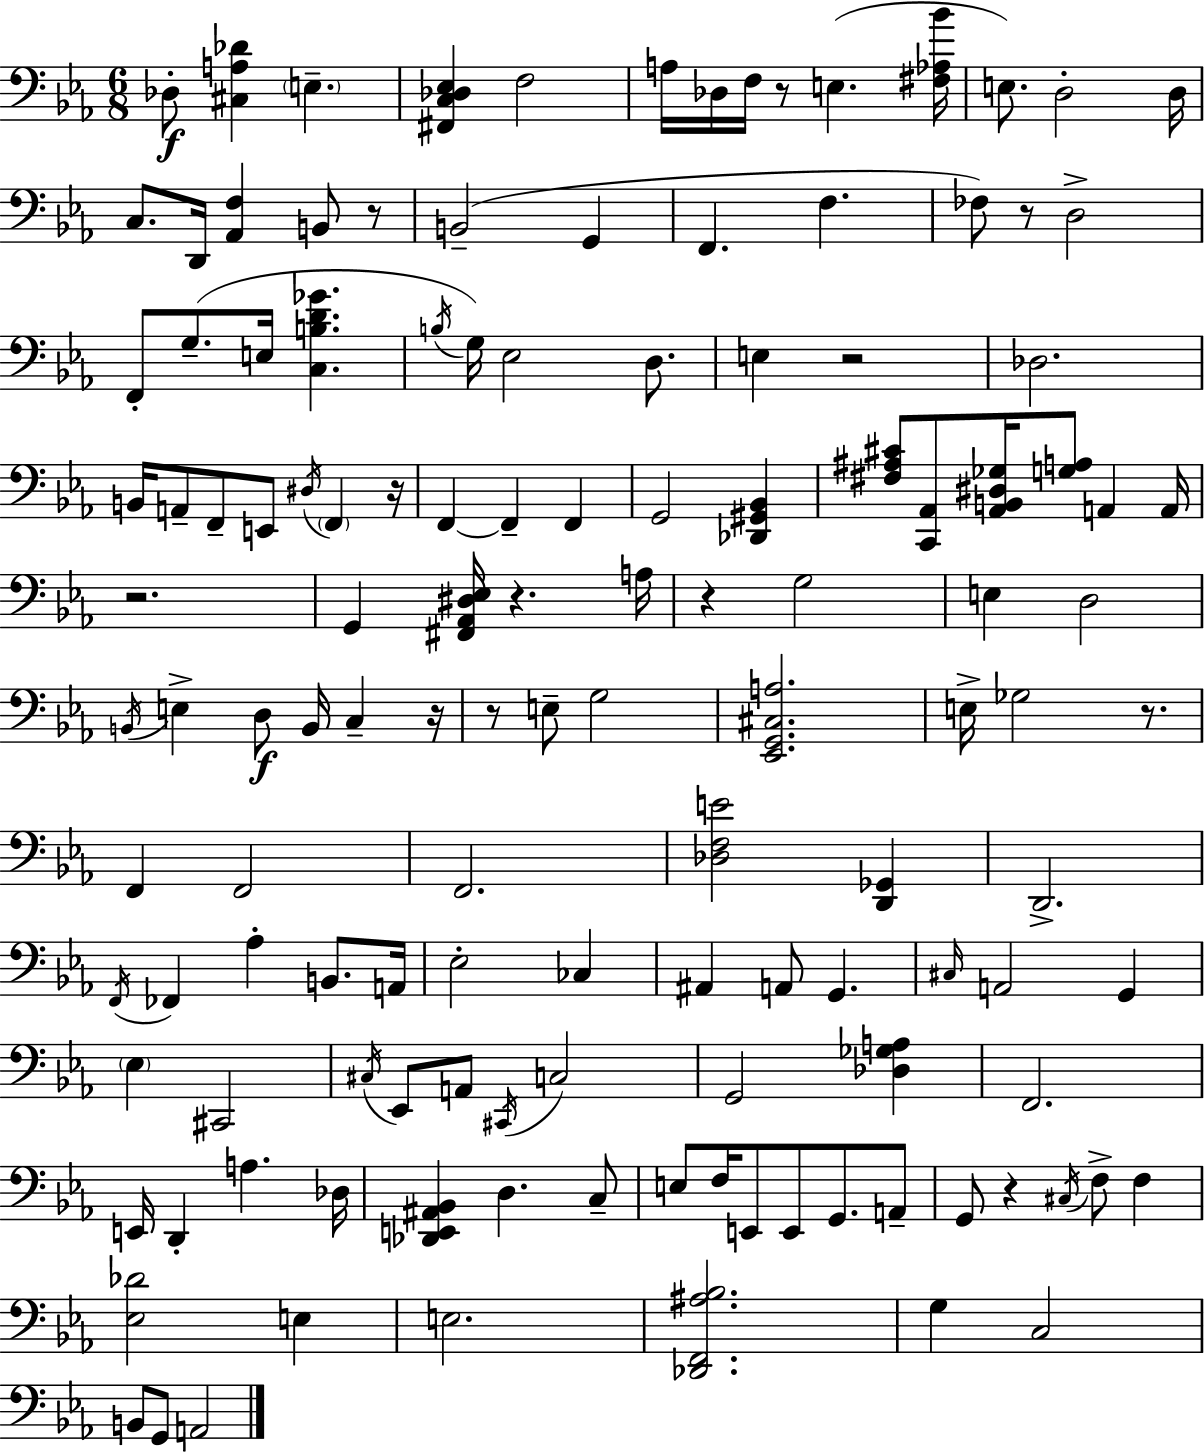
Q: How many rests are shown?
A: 12